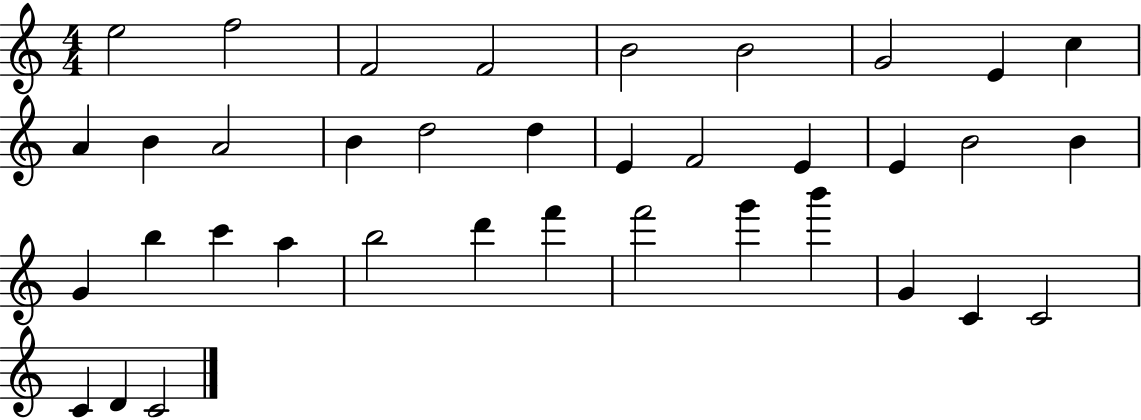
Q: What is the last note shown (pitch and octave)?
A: C4